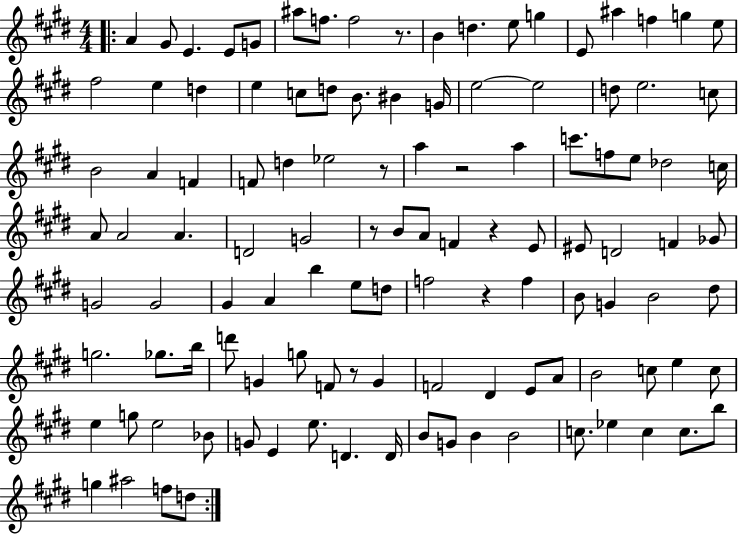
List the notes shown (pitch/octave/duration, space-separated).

A4/q G#4/e E4/q. E4/e G4/e A#5/e F5/e. F5/h R/e. B4/q D5/q. E5/e G5/q E4/e A#5/q F5/q G5/q E5/e F#5/h E5/q D5/q E5/q C5/e D5/e B4/e. B#4/q G4/s E5/h E5/h D5/e E5/h. C5/e B4/h A4/q F4/q F4/e D5/q Eb5/h R/e A5/q R/h A5/q C6/e. F5/e E5/e Db5/h C5/s A4/e A4/h A4/q. D4/h G4/h R/e B4/e A4/e F4/q R/q E4/e E#4/e D4/h F4/q Gb4/e G4/h G4/h G#4/q A4/q B5/q E5/e D5/e F5/h R/q F5/q B4/e G4/q B4/h D#5/e G5/h. Gb5/e. B5/s D6/e G4/q G5/e F4/e R/e G4/q F4/h D#4/q E4/e A4/e B4/h C5/e E5/q C5/e E5/q G5/e E5/h Bb4/e G4/e E4/q E5/e. D4/q. D4/s B4/e G4/e B4/q B4/h C5/e. Eb5/q C5/q C5/e. B5/e G5/q A#5/h F5/e D5/e